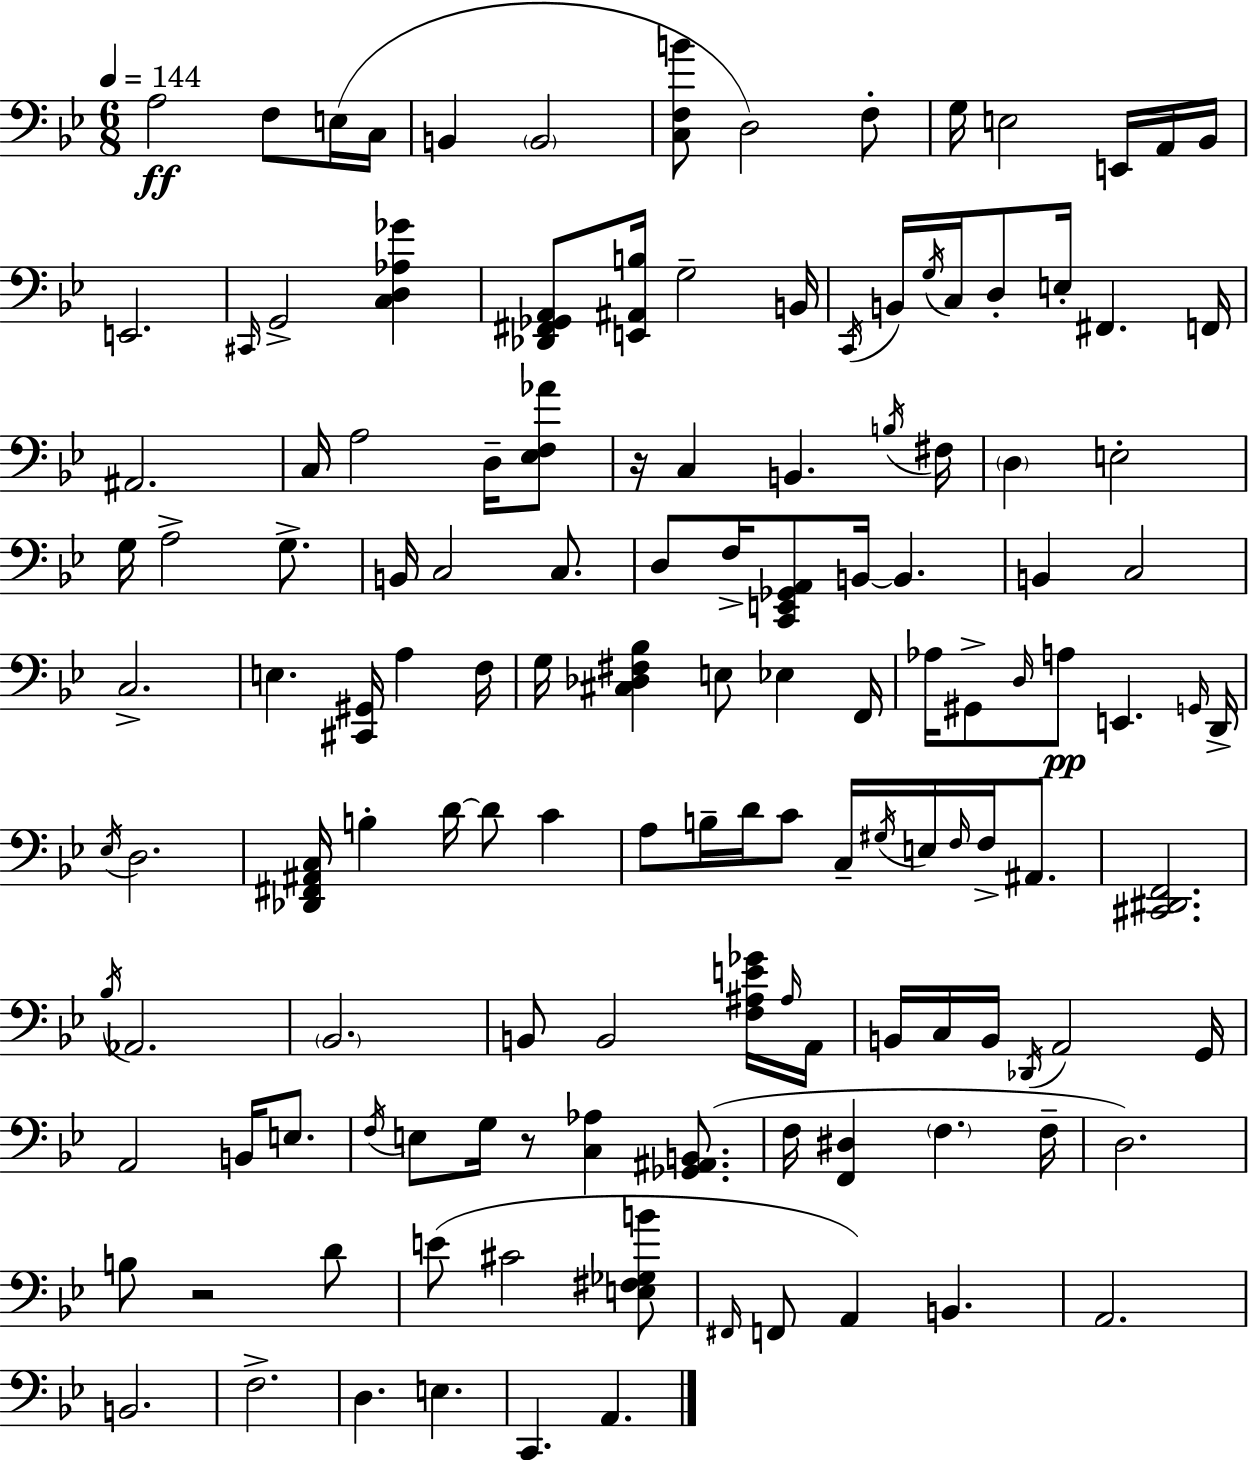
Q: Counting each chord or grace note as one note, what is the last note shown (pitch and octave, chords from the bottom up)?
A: A2